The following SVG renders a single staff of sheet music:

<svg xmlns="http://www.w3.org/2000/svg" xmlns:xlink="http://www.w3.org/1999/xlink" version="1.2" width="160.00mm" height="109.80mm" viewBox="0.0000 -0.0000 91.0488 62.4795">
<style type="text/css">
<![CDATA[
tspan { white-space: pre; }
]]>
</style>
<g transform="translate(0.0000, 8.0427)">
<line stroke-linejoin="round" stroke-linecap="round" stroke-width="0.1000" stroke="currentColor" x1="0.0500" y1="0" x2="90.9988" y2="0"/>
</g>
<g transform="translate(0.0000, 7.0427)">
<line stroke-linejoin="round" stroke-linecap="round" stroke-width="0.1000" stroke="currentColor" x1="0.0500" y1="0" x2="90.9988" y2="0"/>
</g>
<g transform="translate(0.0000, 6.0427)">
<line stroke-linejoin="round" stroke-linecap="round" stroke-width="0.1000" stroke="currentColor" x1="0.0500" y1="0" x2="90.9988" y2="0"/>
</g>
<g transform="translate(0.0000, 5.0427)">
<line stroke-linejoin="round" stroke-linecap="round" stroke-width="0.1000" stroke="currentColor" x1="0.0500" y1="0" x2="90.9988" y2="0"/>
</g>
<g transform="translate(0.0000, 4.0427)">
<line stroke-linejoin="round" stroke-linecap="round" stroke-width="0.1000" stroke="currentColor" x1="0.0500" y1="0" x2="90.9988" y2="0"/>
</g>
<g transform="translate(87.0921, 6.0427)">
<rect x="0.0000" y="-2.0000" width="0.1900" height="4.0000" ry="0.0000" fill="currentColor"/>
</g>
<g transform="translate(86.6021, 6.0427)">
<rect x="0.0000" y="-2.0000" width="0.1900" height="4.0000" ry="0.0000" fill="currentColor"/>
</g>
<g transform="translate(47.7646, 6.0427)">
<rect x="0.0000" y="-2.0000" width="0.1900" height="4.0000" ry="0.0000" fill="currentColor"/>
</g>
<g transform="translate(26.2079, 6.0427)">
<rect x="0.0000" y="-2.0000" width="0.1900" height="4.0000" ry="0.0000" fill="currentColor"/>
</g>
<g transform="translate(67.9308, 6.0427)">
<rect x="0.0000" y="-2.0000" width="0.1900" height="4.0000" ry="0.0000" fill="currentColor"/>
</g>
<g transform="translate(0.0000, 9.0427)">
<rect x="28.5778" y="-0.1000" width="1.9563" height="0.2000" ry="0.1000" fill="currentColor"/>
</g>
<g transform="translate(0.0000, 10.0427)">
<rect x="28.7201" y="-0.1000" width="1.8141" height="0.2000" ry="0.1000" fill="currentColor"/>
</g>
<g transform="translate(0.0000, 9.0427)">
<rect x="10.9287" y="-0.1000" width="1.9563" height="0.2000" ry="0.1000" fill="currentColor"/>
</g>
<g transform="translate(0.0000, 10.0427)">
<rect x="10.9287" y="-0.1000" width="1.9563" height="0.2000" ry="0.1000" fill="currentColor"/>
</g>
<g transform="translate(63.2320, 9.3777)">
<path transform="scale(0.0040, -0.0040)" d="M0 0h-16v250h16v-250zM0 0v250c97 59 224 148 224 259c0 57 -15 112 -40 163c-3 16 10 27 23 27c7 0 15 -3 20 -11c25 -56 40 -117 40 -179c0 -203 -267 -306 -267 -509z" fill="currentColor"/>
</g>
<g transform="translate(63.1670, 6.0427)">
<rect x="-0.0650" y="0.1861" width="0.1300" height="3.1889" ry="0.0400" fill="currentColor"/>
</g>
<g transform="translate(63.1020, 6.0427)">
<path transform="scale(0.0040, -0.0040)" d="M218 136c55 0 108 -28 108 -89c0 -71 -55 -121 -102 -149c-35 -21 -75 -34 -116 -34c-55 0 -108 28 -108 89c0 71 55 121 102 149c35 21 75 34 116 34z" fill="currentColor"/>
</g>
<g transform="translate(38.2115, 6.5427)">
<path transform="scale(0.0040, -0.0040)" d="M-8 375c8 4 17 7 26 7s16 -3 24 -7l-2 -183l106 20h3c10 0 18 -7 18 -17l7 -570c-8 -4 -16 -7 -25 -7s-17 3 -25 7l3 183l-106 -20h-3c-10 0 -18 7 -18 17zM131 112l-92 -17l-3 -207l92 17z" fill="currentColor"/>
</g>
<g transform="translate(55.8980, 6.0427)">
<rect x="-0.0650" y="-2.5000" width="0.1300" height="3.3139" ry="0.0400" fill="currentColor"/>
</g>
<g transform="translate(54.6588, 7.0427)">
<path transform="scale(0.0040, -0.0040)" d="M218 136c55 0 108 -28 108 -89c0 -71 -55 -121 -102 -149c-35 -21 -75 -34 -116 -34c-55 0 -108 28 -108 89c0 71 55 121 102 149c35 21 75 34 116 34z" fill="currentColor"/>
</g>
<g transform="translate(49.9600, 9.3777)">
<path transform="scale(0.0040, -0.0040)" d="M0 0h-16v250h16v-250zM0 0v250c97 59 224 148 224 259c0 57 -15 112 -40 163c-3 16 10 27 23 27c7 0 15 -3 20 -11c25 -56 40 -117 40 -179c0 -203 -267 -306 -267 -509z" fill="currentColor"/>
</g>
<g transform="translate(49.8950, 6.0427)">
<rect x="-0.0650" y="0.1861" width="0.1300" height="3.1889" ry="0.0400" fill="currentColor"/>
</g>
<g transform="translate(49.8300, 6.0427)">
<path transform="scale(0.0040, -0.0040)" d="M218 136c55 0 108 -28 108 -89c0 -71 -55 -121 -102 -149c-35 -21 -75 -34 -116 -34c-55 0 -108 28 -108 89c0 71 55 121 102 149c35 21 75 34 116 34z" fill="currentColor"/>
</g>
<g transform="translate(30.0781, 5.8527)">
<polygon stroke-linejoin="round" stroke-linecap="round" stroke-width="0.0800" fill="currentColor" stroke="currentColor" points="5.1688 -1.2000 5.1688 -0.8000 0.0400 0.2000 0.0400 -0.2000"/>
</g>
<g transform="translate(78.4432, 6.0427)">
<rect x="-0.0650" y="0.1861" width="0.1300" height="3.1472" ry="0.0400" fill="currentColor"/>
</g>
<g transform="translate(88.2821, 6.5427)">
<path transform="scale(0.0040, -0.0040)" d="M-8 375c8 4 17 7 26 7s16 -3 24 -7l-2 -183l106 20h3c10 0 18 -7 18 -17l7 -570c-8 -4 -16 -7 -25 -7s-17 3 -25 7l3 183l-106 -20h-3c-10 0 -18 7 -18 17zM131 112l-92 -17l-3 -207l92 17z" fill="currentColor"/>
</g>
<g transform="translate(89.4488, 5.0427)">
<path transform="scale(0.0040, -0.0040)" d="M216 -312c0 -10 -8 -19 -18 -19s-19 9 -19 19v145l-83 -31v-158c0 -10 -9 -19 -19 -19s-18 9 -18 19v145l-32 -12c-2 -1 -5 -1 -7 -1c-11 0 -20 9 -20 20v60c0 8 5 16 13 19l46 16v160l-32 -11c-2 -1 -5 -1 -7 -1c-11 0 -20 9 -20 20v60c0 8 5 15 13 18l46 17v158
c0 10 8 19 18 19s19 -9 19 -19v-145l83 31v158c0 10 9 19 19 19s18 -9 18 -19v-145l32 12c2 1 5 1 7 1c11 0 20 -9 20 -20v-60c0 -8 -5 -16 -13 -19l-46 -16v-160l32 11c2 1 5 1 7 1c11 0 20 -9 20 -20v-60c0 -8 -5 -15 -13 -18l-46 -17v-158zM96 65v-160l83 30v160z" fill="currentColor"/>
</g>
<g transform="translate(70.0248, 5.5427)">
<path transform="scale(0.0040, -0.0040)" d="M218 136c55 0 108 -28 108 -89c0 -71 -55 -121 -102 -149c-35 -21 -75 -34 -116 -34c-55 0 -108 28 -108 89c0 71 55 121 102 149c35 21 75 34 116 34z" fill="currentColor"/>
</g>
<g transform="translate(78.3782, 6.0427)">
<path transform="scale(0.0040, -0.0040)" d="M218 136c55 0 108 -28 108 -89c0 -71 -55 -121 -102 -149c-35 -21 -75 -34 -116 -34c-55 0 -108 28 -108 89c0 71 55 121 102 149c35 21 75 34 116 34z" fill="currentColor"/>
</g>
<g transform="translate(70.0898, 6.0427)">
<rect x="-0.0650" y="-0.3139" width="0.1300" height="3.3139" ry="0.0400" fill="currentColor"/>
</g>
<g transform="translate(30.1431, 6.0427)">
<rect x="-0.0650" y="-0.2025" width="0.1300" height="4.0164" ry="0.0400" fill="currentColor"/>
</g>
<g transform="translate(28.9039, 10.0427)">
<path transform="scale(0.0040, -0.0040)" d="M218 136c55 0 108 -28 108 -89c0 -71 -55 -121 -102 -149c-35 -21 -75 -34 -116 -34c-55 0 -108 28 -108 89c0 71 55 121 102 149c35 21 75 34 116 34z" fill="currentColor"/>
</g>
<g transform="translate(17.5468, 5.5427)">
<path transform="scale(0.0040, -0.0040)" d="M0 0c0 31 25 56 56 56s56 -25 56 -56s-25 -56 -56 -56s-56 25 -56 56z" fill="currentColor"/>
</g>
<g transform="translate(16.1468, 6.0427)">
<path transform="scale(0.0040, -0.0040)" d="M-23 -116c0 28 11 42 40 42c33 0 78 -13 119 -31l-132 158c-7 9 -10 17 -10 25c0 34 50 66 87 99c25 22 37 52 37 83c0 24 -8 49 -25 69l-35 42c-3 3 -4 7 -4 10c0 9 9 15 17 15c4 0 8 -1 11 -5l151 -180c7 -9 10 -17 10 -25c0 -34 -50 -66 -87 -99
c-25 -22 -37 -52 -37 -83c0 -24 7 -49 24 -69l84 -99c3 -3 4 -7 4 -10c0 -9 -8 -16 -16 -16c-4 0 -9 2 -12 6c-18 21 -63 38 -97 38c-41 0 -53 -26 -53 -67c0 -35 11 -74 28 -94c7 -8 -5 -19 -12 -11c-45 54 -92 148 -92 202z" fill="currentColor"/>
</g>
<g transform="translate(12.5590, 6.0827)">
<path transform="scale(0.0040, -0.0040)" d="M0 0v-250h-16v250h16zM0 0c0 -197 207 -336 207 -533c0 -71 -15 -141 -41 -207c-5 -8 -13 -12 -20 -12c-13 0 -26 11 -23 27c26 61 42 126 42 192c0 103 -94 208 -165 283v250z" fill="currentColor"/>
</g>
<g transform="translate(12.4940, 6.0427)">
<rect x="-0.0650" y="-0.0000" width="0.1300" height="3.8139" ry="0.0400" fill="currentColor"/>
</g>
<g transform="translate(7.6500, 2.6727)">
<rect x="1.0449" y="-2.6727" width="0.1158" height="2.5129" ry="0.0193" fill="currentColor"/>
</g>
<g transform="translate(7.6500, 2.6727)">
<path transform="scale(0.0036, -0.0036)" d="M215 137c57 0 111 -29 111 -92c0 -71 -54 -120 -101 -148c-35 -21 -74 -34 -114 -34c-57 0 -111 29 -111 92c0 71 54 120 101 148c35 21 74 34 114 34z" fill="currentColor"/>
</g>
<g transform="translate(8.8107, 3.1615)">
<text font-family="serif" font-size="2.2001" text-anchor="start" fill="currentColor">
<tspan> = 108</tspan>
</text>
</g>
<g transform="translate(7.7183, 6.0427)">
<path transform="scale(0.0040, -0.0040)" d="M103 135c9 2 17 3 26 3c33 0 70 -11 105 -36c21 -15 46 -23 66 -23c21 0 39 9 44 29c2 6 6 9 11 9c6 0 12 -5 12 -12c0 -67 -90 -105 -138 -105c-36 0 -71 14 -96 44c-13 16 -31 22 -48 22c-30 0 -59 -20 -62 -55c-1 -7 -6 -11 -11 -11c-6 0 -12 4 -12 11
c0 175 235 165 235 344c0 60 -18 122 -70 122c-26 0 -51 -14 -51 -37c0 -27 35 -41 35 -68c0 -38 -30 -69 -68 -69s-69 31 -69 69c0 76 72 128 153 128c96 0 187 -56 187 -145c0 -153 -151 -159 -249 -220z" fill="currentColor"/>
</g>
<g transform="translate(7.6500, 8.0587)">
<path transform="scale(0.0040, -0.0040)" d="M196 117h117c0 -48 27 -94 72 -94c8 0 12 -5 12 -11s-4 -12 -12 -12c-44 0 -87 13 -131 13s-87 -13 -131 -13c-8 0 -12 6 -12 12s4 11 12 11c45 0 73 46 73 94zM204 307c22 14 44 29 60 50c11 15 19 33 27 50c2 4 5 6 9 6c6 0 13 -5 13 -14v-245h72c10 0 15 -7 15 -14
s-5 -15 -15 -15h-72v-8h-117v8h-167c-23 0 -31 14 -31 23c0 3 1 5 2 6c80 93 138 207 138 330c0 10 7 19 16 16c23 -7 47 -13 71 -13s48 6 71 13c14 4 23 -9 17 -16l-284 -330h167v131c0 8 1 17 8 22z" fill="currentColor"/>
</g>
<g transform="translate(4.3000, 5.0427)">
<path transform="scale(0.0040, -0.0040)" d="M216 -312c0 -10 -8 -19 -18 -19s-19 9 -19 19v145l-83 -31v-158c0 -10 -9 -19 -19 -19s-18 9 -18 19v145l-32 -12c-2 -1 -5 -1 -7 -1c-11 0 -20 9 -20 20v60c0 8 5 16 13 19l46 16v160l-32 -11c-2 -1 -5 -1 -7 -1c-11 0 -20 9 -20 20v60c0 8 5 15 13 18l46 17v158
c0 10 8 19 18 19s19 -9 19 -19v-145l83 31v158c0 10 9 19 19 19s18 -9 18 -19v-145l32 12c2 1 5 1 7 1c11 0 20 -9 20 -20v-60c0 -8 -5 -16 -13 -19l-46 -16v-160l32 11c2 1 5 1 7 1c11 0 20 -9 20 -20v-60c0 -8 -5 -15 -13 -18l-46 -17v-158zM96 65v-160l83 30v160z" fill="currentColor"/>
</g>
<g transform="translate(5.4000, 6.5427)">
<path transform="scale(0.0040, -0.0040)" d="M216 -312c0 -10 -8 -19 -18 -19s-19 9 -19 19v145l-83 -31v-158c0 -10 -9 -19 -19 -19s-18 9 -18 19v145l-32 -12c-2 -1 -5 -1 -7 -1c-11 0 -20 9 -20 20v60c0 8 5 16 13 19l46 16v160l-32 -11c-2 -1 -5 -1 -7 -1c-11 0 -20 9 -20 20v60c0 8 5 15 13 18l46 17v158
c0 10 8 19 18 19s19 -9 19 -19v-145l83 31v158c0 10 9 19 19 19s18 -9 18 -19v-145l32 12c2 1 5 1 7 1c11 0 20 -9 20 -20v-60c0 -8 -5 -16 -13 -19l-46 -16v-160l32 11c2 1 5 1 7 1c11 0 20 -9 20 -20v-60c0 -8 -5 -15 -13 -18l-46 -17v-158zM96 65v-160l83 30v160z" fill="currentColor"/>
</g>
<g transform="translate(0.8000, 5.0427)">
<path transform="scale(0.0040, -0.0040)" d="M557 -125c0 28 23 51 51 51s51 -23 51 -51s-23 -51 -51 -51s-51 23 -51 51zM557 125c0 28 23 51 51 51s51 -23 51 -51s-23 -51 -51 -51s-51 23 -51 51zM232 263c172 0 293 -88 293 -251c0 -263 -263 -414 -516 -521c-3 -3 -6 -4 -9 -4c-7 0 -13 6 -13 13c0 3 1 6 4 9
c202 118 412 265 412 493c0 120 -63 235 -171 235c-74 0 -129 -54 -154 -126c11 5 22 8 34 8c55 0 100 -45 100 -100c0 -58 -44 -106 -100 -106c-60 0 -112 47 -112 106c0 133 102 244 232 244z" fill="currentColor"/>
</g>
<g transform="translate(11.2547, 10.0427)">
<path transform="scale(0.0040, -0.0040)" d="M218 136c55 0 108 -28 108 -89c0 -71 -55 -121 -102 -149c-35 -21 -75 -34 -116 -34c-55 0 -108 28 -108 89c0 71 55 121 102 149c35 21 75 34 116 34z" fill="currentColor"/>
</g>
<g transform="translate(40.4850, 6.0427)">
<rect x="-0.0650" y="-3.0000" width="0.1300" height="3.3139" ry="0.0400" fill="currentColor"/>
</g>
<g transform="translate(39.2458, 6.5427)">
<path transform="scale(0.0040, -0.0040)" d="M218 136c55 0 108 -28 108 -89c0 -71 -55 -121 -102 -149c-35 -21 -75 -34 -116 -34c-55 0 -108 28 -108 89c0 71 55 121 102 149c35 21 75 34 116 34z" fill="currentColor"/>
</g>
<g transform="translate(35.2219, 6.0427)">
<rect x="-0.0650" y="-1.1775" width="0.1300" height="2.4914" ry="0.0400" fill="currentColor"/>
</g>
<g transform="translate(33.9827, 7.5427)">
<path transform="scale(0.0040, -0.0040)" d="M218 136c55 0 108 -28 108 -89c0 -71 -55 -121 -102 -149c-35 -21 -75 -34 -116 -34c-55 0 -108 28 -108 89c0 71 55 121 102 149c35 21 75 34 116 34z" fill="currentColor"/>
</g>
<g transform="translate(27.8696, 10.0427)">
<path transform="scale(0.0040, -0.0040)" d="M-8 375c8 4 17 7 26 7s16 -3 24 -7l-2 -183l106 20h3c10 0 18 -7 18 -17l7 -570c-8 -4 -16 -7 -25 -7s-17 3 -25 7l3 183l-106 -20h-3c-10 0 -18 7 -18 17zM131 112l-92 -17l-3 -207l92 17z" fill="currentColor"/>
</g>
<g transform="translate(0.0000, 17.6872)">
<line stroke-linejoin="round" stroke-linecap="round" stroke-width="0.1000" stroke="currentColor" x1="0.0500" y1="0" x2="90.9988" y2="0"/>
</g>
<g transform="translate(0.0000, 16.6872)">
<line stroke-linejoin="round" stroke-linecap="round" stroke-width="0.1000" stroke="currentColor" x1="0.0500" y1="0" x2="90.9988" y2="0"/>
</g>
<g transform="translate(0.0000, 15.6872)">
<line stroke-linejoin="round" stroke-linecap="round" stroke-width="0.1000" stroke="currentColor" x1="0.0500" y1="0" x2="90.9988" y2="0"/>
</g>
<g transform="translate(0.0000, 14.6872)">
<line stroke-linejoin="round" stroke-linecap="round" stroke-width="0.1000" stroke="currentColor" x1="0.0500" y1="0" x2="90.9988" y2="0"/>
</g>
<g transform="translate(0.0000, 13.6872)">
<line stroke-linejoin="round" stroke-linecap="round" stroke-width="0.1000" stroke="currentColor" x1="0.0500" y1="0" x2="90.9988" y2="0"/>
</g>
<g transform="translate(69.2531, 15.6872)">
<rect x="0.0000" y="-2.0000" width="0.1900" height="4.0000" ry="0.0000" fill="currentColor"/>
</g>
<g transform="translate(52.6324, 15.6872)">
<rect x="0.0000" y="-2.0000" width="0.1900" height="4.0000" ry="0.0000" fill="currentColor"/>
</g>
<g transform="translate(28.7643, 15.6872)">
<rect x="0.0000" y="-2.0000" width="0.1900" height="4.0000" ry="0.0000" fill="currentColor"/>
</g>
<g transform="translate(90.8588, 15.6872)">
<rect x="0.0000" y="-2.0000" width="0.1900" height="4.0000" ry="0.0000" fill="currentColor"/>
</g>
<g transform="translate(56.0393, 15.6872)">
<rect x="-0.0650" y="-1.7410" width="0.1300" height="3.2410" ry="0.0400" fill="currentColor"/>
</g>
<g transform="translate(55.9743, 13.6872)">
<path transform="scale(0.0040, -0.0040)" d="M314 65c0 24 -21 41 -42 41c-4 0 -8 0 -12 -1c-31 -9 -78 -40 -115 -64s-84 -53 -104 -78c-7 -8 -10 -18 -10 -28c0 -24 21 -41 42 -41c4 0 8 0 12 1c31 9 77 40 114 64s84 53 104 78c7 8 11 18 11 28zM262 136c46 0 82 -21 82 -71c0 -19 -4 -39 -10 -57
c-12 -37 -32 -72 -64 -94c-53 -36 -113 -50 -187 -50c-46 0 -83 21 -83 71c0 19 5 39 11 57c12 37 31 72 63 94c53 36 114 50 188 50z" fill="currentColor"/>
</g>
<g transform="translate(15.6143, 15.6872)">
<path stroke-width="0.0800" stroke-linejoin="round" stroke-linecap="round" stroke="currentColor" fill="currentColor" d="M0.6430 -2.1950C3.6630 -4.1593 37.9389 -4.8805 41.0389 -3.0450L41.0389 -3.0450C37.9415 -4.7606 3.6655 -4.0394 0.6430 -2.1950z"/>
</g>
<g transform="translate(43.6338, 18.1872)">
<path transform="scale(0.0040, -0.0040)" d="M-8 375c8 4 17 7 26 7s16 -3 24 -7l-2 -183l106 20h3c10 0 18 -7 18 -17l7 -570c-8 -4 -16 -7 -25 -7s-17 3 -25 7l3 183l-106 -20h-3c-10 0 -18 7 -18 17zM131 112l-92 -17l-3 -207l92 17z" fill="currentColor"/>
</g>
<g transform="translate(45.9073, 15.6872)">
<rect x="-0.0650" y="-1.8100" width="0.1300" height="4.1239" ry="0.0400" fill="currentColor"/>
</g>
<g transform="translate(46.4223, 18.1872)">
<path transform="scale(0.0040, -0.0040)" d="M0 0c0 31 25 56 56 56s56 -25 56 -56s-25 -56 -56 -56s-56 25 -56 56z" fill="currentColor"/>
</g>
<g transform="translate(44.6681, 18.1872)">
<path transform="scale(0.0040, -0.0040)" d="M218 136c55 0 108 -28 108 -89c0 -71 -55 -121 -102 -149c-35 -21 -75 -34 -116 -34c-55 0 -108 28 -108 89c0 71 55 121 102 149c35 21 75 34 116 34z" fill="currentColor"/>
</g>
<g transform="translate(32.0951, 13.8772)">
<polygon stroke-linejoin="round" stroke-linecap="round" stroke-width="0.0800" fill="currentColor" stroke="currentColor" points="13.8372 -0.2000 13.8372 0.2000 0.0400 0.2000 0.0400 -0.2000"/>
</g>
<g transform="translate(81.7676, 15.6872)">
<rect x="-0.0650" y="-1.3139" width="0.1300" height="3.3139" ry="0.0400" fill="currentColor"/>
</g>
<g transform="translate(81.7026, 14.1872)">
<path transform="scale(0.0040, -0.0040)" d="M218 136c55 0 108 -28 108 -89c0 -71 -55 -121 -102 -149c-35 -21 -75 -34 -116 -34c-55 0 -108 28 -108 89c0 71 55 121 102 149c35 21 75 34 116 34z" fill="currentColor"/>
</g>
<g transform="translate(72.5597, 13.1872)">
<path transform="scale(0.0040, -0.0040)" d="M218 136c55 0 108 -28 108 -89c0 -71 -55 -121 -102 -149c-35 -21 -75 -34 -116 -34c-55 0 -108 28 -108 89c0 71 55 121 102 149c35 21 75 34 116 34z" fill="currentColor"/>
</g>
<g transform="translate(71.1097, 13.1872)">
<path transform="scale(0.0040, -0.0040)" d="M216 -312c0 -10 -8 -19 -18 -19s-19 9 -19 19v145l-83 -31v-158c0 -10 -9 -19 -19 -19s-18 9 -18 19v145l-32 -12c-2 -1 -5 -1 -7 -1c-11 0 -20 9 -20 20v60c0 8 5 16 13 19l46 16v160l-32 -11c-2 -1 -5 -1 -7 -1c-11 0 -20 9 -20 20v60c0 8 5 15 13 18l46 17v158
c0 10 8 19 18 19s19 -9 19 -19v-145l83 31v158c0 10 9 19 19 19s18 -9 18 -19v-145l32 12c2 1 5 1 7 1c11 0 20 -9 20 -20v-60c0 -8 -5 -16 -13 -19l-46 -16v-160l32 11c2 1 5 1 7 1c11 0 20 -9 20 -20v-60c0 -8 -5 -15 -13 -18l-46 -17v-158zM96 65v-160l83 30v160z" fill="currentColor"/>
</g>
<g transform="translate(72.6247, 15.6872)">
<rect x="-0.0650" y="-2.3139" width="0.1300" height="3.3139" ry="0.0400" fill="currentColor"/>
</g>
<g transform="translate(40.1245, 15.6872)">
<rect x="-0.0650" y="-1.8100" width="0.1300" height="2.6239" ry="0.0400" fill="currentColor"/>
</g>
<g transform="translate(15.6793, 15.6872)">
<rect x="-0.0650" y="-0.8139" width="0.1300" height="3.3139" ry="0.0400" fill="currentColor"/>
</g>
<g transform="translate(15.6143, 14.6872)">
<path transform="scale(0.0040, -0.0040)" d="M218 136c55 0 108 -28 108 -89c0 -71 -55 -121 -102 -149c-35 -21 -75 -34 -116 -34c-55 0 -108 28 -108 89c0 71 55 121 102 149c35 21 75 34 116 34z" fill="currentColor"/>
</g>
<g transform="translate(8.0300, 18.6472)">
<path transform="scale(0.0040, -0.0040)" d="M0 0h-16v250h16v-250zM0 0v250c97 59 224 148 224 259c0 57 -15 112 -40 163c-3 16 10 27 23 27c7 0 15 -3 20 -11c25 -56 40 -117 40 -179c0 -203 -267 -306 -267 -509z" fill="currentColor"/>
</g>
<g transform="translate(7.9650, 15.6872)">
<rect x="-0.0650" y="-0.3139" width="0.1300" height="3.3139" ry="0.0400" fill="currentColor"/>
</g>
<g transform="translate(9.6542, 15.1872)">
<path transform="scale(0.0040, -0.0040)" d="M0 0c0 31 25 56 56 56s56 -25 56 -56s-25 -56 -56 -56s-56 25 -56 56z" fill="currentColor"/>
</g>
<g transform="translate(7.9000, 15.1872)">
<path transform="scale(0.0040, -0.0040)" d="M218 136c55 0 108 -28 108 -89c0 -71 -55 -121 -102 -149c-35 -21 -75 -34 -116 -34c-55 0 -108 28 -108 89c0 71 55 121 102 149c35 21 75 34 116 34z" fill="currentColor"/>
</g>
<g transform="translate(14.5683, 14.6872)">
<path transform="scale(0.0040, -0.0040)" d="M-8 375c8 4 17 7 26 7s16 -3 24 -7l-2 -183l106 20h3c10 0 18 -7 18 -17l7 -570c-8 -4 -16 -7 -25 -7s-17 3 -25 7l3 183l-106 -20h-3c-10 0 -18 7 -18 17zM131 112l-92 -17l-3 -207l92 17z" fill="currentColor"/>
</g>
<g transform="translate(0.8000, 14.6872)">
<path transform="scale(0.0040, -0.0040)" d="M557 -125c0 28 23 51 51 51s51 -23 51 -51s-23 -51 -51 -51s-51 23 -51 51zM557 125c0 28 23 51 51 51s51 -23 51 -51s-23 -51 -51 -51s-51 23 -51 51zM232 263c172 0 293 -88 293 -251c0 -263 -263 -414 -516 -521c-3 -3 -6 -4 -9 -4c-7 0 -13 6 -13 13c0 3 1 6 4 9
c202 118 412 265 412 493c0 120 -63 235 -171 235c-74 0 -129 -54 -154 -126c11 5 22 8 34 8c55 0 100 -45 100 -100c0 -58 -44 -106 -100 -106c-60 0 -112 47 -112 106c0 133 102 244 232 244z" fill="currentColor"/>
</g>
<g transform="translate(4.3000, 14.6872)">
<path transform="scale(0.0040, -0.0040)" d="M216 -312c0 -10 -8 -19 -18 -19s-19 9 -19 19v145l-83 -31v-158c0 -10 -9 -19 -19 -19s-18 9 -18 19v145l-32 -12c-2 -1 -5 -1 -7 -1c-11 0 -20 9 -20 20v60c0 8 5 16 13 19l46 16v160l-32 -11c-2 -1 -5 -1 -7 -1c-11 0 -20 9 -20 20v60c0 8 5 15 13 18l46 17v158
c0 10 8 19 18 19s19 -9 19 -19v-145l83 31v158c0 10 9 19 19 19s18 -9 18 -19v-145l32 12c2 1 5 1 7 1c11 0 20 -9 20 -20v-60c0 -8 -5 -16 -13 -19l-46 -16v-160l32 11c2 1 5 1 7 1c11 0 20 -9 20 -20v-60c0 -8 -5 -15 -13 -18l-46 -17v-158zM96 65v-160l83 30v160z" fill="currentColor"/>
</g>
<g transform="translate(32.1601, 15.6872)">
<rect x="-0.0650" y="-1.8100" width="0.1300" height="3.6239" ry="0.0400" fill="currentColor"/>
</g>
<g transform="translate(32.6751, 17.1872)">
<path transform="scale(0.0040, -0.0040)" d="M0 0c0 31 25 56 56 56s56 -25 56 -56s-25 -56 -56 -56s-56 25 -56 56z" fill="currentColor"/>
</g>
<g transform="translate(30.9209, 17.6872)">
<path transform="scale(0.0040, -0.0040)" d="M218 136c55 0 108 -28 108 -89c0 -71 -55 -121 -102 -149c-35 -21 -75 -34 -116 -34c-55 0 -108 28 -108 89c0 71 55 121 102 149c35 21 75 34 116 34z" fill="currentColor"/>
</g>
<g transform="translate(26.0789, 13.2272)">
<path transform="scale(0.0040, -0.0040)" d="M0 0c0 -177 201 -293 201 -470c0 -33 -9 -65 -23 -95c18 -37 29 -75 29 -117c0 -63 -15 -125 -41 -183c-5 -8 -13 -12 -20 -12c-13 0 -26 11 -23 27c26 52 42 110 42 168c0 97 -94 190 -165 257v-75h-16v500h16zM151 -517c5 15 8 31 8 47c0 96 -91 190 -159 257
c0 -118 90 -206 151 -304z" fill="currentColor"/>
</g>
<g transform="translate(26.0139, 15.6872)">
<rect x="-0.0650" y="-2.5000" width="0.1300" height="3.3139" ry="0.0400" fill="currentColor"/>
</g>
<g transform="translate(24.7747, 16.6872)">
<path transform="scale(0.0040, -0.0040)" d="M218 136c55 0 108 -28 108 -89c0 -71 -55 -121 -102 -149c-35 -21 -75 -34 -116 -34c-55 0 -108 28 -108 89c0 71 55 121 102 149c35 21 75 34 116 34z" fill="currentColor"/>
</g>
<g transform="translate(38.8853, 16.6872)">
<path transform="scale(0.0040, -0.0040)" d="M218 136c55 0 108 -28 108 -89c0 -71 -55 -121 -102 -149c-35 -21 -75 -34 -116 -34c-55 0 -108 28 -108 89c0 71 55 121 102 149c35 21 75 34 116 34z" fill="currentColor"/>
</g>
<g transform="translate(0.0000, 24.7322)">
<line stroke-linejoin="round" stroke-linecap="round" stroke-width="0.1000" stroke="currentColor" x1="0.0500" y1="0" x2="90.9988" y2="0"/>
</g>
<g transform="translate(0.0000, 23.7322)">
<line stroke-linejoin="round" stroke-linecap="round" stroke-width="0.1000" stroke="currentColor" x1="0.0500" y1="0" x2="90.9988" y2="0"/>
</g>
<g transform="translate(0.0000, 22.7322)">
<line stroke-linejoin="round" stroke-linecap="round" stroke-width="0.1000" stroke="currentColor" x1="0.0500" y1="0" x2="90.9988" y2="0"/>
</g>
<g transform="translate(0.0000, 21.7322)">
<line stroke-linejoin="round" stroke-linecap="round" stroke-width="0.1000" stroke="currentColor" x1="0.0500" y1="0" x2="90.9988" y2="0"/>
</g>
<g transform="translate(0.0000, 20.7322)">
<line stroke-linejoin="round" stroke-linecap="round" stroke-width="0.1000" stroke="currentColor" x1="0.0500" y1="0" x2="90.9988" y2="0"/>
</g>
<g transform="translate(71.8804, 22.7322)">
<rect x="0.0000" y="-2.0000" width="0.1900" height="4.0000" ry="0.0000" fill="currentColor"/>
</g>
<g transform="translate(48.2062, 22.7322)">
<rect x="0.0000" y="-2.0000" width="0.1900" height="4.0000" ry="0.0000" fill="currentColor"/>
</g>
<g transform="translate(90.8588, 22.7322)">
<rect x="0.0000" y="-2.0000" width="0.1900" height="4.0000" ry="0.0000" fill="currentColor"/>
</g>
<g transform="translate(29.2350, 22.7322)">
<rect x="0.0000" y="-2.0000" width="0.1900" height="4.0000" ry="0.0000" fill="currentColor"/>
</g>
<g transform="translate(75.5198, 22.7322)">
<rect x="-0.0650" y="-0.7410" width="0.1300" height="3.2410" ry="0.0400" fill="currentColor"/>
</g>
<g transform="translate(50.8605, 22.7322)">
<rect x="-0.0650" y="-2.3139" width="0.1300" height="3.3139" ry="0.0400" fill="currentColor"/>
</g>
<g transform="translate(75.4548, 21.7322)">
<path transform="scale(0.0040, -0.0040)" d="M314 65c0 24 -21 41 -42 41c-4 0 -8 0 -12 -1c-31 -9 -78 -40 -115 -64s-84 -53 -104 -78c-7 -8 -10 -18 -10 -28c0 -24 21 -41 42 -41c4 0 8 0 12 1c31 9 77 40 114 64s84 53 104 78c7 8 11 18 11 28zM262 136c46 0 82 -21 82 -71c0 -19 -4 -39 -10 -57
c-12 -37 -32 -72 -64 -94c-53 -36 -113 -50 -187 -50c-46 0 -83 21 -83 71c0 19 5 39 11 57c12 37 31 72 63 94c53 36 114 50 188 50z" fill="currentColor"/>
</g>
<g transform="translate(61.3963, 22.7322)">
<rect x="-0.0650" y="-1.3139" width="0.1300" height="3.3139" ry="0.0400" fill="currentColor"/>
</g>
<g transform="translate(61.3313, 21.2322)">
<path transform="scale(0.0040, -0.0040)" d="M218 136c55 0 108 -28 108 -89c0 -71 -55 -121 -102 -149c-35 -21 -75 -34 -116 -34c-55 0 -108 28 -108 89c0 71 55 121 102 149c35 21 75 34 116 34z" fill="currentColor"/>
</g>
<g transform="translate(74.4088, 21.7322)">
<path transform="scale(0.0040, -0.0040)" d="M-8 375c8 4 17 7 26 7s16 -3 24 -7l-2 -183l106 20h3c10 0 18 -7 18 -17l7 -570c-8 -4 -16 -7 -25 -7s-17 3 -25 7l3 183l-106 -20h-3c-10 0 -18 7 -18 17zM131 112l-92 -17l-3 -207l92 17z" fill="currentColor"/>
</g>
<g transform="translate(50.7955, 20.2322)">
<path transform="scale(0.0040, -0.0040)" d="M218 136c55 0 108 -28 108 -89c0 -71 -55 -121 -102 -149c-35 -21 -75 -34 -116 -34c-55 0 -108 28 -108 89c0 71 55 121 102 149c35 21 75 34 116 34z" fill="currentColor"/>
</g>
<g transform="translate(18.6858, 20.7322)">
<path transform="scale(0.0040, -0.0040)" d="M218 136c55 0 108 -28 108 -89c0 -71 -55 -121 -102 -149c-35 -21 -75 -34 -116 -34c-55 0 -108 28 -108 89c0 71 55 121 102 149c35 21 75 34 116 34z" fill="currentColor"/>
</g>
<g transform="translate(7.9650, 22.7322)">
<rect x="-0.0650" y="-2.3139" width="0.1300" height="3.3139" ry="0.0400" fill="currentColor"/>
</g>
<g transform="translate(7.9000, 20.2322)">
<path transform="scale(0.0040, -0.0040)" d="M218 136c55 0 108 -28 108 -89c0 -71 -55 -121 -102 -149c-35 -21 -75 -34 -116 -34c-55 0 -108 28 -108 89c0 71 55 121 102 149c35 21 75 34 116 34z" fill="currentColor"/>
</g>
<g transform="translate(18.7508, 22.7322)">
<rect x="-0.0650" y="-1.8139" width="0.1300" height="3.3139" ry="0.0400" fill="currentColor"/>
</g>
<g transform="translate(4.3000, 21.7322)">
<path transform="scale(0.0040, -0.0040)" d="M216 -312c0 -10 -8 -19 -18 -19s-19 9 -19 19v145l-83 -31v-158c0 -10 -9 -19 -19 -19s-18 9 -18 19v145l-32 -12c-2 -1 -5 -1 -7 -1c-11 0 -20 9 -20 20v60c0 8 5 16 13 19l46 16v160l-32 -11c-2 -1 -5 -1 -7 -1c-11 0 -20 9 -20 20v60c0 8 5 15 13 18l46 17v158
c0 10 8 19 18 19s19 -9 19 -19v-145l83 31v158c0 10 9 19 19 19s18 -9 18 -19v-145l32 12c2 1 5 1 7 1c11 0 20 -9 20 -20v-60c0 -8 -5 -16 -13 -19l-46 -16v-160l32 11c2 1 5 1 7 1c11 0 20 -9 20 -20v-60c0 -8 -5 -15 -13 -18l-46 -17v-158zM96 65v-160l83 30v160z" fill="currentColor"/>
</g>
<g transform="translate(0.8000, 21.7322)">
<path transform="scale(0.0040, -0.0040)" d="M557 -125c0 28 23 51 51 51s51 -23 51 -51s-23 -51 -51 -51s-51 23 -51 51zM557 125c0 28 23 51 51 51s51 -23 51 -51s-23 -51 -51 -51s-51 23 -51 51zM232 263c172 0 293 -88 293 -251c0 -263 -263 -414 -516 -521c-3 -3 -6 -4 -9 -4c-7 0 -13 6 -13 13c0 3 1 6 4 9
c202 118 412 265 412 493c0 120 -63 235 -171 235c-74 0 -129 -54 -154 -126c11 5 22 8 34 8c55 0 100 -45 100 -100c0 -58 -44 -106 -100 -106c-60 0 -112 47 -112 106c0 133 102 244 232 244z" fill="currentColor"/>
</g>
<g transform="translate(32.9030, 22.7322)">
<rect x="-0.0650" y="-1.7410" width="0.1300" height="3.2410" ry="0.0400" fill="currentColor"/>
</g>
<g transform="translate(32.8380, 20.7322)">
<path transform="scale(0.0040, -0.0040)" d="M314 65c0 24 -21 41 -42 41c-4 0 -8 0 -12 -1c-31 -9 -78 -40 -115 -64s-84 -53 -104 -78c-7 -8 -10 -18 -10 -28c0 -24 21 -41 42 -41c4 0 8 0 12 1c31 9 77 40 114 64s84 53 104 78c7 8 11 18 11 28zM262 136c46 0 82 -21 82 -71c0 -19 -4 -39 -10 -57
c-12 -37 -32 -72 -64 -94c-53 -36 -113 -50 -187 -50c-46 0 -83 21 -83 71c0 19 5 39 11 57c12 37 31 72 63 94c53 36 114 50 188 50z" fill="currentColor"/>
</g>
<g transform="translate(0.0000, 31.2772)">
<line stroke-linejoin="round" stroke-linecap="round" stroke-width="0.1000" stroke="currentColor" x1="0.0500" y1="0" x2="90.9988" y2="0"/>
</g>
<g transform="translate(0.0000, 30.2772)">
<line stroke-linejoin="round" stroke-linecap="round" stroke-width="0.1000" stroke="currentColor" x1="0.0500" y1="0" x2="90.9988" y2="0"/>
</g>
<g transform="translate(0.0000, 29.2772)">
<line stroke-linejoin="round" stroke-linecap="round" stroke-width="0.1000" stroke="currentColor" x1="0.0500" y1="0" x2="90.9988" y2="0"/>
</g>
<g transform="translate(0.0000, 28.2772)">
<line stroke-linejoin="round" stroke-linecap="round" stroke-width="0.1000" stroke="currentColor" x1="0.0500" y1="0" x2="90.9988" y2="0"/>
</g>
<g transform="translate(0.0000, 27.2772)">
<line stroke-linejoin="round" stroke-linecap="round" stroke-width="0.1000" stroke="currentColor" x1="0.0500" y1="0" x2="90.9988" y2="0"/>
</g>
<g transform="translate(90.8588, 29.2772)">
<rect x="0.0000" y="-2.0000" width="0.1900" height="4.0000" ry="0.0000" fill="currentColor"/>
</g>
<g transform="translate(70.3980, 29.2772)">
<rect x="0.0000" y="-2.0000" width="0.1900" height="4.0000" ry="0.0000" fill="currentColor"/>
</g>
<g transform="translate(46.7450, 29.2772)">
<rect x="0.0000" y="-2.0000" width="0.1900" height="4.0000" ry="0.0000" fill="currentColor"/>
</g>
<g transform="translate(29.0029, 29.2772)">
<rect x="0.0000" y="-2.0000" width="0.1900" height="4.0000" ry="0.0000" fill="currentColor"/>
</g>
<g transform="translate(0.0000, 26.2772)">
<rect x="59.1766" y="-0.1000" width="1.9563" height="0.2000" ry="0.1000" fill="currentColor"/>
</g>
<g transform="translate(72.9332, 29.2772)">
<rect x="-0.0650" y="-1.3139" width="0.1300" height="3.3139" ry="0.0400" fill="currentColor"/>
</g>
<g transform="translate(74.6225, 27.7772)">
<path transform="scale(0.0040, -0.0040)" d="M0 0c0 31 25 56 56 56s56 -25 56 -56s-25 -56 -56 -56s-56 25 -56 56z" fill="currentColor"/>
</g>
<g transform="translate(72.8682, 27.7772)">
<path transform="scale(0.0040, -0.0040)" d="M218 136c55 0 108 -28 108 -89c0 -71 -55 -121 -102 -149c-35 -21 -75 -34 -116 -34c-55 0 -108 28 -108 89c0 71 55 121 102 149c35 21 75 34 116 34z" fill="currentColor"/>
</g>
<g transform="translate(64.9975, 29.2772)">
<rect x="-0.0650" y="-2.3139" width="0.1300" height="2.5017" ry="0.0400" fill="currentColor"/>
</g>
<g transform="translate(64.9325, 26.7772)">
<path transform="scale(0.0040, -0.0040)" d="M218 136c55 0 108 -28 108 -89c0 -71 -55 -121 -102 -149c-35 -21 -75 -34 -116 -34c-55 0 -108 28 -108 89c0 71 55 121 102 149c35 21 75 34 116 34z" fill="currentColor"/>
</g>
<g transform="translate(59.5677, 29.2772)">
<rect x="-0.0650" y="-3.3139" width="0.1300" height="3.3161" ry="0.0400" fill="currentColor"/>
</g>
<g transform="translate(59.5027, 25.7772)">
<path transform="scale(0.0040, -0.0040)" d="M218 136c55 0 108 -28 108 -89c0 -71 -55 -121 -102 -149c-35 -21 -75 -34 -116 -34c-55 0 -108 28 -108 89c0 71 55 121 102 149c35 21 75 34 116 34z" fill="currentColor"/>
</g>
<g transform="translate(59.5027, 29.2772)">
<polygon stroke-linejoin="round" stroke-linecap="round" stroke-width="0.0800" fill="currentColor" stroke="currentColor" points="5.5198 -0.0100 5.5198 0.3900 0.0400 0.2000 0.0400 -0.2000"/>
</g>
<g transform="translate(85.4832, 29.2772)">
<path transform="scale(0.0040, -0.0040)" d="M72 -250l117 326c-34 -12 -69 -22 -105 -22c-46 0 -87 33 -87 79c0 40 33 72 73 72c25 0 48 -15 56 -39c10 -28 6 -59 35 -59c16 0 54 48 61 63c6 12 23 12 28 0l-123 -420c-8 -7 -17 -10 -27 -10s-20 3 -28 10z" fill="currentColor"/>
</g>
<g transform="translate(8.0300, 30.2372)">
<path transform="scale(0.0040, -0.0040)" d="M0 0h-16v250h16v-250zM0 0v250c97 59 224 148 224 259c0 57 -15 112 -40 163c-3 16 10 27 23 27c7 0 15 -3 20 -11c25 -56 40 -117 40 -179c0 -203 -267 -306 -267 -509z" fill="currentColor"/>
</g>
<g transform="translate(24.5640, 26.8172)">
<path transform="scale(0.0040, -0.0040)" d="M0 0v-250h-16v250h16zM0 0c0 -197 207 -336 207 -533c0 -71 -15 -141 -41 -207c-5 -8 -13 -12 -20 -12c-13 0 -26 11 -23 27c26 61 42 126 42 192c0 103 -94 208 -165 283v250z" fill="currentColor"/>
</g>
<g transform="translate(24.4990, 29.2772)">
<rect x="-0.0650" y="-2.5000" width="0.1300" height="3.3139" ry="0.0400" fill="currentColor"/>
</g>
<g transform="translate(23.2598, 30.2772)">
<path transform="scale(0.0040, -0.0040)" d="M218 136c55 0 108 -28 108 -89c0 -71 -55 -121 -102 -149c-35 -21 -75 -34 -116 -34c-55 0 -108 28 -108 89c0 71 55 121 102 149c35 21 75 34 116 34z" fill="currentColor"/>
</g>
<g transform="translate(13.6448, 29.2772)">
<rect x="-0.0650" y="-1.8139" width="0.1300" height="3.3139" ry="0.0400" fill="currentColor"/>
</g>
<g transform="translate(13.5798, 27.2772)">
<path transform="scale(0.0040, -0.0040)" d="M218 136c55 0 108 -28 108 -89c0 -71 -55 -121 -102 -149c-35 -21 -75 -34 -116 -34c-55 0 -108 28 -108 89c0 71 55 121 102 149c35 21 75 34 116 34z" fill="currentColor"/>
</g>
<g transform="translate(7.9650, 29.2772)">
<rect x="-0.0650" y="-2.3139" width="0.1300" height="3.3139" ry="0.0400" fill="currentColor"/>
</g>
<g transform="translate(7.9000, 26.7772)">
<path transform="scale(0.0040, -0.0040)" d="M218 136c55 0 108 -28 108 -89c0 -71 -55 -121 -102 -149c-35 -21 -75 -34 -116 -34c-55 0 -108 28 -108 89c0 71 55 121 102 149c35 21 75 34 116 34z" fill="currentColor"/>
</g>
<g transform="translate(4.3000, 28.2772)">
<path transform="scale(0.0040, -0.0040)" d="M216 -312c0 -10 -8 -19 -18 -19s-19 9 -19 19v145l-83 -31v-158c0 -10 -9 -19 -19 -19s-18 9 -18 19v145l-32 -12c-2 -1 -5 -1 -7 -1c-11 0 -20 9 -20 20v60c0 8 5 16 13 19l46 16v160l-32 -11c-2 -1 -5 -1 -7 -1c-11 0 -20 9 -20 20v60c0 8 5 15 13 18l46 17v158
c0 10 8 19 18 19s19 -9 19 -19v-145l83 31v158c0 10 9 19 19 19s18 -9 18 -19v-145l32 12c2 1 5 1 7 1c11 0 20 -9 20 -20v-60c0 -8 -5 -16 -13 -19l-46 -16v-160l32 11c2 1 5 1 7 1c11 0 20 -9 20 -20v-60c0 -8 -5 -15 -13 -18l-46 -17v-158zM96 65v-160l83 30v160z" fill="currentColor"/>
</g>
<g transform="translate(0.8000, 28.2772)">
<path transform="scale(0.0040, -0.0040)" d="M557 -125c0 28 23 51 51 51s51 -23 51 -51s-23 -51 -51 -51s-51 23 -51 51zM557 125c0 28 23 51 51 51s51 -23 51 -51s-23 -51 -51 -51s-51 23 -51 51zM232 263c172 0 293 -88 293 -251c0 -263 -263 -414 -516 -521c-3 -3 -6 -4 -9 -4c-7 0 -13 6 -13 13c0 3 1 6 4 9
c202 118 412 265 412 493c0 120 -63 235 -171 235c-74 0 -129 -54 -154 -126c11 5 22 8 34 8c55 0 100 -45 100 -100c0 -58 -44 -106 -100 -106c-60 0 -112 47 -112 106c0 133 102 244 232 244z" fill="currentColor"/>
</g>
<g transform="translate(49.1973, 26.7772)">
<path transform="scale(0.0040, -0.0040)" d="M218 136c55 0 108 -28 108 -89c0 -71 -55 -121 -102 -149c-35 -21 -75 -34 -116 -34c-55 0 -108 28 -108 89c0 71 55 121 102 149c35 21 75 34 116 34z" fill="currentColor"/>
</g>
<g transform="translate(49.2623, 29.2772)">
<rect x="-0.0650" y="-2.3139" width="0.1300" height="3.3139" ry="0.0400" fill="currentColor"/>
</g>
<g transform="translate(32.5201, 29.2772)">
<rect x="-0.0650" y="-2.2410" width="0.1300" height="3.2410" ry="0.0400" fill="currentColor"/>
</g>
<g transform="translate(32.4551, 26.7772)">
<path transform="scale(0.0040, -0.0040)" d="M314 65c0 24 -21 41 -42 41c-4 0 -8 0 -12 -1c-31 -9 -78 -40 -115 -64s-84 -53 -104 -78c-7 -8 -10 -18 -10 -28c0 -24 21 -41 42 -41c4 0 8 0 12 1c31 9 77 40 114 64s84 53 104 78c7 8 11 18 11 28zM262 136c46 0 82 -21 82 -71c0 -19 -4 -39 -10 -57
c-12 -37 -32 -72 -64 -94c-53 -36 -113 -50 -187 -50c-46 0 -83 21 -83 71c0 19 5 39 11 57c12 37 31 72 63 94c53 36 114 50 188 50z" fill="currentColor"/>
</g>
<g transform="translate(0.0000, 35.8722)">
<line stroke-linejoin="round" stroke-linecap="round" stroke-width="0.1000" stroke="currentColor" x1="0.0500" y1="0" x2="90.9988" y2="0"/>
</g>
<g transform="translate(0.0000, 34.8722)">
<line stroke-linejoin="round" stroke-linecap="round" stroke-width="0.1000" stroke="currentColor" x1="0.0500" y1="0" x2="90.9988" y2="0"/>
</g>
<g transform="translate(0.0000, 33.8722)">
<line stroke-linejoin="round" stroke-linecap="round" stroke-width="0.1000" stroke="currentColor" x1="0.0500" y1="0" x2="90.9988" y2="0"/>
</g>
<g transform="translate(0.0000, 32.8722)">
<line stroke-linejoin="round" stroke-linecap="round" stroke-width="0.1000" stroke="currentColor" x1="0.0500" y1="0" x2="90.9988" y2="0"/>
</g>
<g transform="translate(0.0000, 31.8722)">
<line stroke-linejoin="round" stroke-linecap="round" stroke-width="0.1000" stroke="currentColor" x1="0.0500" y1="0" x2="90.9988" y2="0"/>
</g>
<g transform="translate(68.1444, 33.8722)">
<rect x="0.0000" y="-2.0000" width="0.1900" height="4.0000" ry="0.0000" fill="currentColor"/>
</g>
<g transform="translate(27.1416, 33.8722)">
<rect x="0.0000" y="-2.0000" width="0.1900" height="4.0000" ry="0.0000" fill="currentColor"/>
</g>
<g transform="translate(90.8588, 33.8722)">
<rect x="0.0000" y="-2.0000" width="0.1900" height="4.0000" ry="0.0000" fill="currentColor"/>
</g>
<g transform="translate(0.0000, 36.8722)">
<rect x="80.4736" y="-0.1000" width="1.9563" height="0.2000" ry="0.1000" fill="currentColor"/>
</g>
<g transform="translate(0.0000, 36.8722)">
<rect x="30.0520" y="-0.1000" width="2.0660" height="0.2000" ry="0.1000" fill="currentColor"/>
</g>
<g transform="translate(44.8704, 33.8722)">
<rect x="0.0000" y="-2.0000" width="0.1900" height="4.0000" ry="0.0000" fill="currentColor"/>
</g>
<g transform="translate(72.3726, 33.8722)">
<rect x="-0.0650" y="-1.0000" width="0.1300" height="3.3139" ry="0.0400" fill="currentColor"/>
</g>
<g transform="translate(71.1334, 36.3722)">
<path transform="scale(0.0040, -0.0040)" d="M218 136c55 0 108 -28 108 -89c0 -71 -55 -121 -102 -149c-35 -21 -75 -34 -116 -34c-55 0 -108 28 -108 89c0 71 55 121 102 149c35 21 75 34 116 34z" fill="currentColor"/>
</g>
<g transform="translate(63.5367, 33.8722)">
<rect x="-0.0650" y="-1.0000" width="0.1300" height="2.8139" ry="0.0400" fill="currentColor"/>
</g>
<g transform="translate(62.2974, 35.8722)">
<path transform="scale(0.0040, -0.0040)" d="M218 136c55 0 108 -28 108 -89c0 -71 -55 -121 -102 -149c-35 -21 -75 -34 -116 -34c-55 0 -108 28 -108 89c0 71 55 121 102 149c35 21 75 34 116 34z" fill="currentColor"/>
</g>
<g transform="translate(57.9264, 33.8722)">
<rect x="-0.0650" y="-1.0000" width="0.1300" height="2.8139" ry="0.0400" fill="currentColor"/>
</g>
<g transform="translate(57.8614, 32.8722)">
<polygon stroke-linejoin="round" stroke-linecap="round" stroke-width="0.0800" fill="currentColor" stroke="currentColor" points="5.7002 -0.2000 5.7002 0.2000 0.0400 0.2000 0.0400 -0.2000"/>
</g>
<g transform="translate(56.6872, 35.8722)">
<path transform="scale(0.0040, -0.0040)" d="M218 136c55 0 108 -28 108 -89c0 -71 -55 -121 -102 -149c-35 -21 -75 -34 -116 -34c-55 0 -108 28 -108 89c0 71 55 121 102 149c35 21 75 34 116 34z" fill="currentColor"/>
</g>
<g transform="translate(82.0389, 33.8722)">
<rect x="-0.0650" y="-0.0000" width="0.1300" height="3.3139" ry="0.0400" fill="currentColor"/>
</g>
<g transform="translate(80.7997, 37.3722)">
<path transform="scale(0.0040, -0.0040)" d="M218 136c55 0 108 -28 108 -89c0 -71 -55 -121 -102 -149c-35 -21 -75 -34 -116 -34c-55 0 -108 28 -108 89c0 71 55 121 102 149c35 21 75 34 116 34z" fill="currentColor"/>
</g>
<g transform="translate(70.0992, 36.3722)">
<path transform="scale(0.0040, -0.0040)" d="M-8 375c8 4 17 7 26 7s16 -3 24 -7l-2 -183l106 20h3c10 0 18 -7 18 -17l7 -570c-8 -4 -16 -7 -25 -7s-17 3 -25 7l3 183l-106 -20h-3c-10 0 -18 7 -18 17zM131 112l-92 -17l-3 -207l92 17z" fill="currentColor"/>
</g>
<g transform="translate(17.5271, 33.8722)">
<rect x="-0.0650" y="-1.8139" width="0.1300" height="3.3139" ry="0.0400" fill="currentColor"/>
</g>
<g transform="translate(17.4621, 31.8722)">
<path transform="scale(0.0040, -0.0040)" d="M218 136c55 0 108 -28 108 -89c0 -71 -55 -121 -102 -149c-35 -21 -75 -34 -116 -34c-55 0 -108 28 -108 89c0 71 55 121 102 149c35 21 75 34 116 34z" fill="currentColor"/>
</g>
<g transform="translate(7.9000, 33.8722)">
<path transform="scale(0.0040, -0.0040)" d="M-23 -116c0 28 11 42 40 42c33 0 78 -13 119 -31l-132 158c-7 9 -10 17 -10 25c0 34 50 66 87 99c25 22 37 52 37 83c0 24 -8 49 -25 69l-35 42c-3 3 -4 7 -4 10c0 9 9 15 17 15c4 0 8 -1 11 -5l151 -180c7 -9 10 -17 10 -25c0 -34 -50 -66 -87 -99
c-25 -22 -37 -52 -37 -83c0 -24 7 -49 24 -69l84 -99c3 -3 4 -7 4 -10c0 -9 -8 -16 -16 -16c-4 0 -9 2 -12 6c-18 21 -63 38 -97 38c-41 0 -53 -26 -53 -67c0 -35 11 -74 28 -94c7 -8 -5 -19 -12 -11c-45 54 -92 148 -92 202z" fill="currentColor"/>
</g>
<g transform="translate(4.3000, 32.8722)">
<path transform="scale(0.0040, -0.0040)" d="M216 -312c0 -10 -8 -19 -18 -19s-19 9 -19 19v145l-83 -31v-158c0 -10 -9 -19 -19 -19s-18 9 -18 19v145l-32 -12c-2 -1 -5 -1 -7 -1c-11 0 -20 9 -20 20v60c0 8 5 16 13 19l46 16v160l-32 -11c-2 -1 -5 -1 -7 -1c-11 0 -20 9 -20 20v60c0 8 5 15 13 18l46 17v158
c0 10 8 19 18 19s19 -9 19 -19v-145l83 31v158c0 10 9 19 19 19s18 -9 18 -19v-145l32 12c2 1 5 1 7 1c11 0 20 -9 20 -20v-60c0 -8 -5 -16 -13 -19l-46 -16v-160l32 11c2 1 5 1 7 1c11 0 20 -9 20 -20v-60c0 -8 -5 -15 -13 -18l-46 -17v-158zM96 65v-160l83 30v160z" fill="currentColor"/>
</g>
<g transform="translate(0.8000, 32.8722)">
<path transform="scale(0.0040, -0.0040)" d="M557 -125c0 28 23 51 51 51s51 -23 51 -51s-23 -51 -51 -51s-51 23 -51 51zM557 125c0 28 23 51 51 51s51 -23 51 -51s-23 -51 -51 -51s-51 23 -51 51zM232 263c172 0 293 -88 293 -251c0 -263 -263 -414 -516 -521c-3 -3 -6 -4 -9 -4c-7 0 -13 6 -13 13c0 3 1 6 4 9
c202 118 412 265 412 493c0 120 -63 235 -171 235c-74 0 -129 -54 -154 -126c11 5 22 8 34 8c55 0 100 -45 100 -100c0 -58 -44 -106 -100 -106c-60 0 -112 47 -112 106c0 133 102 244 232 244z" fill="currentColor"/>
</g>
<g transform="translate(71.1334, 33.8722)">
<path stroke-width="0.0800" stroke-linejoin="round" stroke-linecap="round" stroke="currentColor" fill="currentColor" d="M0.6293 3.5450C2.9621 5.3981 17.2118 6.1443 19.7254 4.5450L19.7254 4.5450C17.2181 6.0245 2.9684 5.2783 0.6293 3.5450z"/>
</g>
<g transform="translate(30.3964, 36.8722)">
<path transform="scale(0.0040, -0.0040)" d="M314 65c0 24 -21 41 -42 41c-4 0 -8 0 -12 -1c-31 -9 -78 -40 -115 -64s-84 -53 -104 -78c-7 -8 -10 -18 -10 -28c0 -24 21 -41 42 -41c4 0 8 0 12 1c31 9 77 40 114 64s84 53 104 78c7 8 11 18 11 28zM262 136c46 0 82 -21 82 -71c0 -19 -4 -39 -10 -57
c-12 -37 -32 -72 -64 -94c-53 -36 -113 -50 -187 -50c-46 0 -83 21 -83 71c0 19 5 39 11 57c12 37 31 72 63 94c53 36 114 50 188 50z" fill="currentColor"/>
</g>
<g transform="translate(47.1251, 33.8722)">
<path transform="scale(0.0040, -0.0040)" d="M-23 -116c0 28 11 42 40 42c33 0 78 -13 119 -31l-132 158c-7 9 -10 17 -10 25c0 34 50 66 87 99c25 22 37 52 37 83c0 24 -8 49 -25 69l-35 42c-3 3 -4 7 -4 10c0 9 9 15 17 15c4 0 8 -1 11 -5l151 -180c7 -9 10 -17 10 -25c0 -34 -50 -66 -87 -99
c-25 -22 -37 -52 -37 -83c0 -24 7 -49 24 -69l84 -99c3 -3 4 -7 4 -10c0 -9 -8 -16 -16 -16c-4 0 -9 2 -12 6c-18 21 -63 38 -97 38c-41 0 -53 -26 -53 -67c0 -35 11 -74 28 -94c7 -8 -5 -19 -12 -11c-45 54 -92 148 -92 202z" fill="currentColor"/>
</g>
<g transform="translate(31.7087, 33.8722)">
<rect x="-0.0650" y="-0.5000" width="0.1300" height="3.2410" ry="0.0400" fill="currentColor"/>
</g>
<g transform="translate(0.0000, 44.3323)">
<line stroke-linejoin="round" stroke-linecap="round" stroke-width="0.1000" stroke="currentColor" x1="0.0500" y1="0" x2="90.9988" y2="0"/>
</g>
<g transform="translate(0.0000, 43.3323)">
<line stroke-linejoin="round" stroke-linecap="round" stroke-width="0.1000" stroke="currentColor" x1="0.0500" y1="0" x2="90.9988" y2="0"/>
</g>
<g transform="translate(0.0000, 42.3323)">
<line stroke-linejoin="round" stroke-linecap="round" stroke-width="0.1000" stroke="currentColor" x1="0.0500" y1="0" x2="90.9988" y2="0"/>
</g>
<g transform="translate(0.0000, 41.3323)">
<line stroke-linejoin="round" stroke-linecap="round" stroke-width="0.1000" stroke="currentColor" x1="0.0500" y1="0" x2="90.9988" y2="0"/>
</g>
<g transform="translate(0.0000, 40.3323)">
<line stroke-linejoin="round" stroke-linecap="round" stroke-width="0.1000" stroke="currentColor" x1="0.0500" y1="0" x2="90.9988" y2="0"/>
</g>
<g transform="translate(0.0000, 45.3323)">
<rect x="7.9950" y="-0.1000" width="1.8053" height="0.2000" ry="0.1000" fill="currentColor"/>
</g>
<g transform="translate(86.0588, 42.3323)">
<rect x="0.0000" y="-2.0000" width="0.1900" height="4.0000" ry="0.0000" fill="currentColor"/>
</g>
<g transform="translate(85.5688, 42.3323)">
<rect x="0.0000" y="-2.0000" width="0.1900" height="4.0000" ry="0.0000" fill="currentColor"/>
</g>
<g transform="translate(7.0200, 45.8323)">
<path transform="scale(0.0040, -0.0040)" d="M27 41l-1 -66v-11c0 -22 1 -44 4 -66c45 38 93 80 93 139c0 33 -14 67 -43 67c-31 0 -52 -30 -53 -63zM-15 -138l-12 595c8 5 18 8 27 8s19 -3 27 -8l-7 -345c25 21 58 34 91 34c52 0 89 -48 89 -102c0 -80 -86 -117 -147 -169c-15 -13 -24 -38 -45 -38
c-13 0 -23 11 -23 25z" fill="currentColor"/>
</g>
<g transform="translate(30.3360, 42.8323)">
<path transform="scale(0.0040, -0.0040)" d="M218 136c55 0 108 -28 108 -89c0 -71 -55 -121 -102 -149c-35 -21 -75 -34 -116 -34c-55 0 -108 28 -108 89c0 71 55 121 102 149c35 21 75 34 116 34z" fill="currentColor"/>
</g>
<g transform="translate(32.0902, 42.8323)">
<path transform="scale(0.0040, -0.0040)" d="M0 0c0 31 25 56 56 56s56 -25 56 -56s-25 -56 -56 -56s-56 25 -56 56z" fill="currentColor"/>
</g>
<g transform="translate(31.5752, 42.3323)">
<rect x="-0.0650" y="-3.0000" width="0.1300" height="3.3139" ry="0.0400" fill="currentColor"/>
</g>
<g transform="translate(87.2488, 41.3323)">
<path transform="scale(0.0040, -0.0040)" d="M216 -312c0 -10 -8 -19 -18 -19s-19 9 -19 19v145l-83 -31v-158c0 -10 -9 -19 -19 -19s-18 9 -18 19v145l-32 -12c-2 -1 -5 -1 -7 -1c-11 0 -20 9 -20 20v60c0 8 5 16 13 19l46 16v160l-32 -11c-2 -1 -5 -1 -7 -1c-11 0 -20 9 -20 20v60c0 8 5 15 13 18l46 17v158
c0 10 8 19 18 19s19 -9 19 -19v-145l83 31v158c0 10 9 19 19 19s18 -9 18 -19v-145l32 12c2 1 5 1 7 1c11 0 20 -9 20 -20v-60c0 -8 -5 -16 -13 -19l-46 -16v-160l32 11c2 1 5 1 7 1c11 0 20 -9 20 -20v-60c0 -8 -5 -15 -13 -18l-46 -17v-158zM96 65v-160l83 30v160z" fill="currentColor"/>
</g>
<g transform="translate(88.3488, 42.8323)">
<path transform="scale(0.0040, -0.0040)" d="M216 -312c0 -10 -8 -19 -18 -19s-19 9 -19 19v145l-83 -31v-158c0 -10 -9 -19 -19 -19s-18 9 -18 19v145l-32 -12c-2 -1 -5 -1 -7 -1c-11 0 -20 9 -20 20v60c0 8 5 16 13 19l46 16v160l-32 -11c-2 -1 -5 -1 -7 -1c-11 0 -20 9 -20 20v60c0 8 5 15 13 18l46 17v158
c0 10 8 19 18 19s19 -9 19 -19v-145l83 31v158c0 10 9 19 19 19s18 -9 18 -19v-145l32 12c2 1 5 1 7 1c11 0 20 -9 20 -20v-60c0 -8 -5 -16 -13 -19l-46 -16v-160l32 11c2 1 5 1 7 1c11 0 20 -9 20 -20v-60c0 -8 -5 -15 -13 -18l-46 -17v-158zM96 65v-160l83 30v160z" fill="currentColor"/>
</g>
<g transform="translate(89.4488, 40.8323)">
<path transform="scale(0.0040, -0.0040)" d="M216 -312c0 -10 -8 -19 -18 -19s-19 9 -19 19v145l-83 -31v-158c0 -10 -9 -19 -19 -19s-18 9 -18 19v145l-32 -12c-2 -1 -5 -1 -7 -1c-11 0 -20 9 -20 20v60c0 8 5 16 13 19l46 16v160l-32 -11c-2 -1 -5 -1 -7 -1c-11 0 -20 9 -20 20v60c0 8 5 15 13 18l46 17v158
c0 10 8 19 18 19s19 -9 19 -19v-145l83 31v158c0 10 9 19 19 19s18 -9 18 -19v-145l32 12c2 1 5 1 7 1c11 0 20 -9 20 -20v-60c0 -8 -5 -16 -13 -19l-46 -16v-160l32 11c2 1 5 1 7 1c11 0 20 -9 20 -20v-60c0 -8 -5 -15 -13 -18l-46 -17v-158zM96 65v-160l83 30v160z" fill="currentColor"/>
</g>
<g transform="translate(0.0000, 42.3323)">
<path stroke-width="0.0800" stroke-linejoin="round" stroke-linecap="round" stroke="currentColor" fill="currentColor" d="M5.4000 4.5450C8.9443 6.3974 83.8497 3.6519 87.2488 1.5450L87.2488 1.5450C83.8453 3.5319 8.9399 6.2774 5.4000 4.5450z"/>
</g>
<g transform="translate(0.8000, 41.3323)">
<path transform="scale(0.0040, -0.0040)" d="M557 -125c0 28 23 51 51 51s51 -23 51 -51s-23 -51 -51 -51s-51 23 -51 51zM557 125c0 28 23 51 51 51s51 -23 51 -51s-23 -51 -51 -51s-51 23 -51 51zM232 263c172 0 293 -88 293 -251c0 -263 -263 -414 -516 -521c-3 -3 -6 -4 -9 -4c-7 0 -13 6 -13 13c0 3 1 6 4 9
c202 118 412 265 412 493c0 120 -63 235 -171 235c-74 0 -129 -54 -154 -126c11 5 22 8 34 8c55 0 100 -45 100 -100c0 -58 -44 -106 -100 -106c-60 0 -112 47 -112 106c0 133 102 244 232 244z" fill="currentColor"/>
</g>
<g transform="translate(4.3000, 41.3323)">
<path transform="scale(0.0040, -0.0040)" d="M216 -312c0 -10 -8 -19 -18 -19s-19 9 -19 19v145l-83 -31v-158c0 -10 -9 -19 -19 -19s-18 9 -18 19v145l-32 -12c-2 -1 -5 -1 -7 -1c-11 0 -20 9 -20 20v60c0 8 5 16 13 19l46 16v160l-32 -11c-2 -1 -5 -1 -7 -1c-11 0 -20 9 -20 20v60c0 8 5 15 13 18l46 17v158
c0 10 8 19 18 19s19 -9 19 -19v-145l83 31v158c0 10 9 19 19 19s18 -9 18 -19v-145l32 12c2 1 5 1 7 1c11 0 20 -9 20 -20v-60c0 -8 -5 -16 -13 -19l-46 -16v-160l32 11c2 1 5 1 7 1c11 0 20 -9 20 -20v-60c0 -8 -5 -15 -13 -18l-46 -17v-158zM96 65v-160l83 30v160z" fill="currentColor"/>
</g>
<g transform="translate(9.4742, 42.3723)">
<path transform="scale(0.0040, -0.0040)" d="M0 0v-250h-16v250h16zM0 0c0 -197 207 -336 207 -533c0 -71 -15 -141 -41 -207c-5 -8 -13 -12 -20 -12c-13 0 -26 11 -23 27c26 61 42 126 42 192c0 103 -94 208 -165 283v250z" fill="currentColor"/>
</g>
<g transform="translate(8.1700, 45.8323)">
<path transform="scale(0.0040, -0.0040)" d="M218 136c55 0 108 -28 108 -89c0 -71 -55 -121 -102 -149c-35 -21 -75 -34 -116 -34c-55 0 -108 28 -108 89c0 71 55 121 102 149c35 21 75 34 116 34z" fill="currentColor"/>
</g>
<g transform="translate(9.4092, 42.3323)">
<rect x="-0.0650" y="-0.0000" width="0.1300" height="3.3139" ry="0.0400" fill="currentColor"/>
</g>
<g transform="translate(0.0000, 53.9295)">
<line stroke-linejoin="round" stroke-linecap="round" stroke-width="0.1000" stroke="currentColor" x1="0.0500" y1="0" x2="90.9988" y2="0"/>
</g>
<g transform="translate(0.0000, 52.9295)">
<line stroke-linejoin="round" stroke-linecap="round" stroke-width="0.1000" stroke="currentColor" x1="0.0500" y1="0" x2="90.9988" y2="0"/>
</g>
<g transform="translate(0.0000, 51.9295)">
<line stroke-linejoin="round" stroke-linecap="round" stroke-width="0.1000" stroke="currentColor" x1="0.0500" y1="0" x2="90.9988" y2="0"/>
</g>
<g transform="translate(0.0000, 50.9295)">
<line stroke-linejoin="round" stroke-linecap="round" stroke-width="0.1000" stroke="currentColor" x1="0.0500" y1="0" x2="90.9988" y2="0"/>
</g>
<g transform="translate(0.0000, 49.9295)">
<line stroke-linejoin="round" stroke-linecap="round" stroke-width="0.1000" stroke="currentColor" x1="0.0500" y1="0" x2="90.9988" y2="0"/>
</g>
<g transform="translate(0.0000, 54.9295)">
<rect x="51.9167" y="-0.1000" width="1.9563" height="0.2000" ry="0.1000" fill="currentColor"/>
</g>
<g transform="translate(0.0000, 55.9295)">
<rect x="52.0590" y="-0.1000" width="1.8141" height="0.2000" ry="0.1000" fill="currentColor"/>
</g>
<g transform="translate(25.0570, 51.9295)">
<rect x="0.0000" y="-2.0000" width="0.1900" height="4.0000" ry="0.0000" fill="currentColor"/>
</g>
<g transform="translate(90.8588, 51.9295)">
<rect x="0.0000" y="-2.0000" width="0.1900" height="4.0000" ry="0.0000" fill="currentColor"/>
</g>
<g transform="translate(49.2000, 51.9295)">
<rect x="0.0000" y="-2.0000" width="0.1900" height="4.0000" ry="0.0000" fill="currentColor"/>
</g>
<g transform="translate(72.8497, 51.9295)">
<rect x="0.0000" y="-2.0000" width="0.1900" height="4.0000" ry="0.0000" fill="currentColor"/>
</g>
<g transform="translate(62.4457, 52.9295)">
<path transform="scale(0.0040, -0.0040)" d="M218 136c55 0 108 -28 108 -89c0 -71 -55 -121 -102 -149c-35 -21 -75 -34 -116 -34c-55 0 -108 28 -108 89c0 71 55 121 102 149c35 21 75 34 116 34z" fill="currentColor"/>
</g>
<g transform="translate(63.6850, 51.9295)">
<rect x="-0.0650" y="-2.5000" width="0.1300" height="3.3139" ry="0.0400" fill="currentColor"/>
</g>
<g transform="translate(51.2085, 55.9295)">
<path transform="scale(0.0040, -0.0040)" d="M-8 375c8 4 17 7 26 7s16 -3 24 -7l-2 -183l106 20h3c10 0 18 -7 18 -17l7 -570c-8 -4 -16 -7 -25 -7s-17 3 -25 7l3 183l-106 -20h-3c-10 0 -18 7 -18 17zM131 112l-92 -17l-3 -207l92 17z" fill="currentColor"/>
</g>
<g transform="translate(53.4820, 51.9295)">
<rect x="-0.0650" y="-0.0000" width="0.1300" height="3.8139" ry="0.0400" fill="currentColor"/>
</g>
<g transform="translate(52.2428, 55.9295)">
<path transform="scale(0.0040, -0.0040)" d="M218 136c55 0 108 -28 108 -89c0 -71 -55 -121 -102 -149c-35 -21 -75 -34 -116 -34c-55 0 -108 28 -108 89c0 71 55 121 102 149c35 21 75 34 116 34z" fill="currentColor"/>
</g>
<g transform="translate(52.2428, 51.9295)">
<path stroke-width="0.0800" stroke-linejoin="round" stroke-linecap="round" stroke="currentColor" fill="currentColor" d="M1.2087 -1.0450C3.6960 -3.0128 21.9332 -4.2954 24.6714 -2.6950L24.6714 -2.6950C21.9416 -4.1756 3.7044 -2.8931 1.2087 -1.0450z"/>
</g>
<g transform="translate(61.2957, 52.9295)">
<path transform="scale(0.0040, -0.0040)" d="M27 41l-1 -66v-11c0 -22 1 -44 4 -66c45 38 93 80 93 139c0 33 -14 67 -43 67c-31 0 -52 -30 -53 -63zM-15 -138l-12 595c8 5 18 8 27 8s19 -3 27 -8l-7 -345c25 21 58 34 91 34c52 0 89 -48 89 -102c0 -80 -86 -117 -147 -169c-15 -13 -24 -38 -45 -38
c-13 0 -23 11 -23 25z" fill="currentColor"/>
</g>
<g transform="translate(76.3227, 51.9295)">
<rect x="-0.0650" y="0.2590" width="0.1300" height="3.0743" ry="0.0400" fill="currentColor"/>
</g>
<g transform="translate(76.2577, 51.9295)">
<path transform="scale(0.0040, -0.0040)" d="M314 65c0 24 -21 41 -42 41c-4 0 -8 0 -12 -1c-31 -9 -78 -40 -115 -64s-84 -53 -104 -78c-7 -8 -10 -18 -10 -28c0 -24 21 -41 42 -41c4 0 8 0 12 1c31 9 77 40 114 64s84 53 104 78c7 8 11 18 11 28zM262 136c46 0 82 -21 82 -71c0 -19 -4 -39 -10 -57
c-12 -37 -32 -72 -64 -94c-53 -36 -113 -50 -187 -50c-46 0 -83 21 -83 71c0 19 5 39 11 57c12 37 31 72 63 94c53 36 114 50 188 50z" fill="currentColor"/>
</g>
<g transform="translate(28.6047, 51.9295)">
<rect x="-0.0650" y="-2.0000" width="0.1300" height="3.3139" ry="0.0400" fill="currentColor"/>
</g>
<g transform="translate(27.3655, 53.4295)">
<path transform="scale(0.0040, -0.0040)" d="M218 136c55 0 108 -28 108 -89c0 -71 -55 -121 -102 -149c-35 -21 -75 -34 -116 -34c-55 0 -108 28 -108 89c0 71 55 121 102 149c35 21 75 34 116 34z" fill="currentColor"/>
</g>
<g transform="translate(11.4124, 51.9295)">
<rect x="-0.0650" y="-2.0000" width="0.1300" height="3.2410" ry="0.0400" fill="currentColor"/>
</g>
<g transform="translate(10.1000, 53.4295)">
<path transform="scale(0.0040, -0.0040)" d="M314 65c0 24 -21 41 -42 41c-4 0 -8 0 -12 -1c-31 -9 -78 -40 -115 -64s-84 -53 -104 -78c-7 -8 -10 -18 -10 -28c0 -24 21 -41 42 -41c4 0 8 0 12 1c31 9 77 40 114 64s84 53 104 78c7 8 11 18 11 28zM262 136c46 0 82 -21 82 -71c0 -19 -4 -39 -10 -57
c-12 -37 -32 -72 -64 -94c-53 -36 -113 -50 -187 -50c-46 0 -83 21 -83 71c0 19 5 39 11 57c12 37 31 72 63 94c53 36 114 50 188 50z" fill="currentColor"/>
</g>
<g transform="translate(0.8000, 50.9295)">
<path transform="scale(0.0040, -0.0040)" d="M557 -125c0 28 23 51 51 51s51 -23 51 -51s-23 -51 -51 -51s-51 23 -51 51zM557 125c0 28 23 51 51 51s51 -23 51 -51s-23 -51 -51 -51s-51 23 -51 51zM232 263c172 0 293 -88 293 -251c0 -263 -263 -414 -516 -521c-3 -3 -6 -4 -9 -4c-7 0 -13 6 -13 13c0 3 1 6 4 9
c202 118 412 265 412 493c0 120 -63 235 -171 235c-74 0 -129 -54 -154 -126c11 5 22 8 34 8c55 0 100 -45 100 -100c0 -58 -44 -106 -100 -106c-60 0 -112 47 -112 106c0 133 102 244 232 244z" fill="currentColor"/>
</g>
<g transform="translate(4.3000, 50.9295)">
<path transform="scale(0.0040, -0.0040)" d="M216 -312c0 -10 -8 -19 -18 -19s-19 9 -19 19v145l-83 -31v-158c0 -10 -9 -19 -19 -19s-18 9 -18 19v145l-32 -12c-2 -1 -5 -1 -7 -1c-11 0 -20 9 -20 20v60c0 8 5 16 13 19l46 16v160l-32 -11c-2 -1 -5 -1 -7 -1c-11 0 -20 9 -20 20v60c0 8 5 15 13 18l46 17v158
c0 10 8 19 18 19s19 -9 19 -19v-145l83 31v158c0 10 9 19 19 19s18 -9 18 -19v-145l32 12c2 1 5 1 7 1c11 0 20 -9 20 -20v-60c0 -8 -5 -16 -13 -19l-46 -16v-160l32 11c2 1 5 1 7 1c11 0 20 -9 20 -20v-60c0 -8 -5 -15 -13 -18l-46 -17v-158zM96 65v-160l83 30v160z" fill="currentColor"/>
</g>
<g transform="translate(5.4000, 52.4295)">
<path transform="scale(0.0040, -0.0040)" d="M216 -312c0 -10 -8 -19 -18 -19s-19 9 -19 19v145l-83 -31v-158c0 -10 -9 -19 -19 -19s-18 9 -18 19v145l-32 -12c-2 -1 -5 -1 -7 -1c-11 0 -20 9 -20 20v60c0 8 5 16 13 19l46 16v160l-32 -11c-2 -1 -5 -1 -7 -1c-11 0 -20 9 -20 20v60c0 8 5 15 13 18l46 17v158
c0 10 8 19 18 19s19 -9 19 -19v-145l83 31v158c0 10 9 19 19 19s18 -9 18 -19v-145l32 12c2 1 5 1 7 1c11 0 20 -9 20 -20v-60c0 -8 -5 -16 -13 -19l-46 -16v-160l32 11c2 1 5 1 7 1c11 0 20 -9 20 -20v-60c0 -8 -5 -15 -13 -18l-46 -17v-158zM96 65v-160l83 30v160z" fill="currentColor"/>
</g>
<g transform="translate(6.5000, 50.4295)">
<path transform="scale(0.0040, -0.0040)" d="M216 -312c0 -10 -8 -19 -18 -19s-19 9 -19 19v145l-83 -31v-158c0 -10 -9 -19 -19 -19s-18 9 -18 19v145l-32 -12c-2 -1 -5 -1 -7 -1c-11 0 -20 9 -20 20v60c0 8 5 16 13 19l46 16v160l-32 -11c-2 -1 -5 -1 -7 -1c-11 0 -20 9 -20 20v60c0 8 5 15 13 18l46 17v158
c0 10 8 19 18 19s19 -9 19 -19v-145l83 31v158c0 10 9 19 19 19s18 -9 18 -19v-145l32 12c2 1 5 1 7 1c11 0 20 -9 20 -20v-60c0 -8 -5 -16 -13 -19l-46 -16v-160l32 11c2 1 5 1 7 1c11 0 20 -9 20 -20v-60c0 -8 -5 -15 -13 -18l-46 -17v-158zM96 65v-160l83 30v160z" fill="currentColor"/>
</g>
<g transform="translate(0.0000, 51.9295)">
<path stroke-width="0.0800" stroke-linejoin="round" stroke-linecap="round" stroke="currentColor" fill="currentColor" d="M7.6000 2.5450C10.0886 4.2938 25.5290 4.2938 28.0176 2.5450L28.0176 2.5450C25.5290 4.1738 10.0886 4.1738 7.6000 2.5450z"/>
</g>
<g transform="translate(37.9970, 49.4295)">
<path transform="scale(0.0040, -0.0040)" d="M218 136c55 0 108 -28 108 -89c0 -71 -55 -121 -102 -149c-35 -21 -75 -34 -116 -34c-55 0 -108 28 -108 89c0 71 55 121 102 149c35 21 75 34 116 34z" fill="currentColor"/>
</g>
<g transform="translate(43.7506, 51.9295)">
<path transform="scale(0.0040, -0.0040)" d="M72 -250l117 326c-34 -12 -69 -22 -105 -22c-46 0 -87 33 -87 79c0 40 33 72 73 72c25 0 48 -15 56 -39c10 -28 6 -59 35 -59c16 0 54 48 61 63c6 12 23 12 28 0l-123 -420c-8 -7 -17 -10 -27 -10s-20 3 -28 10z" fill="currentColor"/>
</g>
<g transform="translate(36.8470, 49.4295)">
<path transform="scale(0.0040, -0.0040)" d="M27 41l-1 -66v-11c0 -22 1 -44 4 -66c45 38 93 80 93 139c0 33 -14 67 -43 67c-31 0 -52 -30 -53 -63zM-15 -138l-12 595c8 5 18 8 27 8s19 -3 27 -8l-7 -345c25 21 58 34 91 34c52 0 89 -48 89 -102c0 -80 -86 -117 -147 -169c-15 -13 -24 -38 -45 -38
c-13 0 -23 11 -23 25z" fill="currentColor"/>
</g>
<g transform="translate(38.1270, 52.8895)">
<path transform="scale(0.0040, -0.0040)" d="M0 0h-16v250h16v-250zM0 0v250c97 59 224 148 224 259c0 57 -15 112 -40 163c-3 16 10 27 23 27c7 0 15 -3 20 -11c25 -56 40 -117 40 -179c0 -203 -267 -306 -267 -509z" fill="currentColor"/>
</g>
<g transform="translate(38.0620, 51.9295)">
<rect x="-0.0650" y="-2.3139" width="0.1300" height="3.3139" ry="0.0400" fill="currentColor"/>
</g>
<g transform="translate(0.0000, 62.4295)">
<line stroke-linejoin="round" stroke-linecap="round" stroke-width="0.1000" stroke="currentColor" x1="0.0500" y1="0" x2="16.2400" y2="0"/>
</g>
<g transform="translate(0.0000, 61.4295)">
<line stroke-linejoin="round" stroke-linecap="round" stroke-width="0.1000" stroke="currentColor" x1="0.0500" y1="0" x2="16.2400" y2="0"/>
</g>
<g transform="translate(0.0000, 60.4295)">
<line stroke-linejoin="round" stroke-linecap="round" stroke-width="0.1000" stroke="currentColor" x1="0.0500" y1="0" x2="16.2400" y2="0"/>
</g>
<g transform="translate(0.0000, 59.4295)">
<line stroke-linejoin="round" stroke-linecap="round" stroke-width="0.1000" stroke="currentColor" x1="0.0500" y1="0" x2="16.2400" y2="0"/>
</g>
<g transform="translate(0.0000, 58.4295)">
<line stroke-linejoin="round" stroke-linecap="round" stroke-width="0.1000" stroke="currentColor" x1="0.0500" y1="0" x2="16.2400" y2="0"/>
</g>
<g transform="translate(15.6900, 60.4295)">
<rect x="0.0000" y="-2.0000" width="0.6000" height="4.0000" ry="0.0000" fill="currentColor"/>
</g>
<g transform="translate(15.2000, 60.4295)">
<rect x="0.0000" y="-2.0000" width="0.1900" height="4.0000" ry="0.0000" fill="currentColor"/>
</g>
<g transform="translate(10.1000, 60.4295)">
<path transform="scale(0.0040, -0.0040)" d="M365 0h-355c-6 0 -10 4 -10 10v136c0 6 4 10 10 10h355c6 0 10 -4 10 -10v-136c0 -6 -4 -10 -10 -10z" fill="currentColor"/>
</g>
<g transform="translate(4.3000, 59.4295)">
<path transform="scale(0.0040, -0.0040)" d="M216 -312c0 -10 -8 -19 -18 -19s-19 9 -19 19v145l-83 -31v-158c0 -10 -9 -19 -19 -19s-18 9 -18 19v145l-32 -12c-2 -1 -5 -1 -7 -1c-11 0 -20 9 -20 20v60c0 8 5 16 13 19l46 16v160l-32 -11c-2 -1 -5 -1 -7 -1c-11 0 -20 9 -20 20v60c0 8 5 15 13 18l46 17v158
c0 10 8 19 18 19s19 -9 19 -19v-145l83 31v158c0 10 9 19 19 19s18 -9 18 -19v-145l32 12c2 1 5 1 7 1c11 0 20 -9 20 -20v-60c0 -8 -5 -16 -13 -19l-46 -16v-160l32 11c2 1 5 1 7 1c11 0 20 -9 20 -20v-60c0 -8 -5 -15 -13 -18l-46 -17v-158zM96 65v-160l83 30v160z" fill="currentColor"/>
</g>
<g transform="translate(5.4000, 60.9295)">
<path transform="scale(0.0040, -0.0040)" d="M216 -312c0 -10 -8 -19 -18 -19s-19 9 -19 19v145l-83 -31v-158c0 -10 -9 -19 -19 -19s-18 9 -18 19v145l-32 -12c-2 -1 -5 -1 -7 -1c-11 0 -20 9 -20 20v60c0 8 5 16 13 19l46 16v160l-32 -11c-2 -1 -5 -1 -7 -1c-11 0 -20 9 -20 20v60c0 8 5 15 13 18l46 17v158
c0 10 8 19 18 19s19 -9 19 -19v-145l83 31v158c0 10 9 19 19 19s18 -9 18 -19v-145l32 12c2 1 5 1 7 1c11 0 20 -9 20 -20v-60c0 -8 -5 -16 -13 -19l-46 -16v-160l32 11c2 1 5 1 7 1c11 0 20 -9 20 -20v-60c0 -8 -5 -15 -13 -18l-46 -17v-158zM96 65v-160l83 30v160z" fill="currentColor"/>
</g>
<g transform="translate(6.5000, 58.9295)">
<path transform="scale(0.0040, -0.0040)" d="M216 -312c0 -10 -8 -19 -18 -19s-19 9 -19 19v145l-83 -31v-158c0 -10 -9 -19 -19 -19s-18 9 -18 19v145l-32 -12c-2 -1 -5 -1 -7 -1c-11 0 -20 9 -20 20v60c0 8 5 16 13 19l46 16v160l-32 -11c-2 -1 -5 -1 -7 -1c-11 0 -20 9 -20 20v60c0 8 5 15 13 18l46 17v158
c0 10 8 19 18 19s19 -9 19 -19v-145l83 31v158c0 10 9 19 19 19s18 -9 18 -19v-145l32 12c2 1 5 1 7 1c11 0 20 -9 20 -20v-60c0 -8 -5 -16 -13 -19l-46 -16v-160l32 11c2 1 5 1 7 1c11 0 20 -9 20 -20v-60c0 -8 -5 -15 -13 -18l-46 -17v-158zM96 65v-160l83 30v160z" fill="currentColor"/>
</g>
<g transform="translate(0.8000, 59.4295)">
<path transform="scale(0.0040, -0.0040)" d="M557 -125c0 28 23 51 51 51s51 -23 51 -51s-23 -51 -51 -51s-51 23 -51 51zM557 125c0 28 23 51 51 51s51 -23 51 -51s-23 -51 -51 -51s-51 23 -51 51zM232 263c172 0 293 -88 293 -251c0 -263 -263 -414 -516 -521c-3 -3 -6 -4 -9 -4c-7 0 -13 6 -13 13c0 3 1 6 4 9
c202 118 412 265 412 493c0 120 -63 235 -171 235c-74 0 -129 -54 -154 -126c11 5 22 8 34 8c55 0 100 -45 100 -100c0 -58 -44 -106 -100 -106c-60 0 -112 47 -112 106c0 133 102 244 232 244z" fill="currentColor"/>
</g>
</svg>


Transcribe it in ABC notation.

X:1
T:
M:2/4
L:1/8
Q:1/4=108
K:D clef=bass
C,, z3 | =C,, A,, =C,2 | D, B,,2 D, | E,2 D,2 ||
K:G clef=bass
E,3/2 (=F,2 B,,/2 | G,,3/2 B,, =F,,3/2 | A,4) | ^B,2 G,2 |
B,2 A,2 | A,4 | B,2 G,2 | =F,4 |
B, A,2 B,, | B,4 | B,2 D B, | G,3 z |
z2 A,2 | E,,4 | z2 G,, G,, | (=F,,2 D,,2 |
_D,, C,3 ||
K:A clef=bass
A,,4 | A,,2) _B, z | (=C,,2 _B,,2 | D,4) |
z4 |]